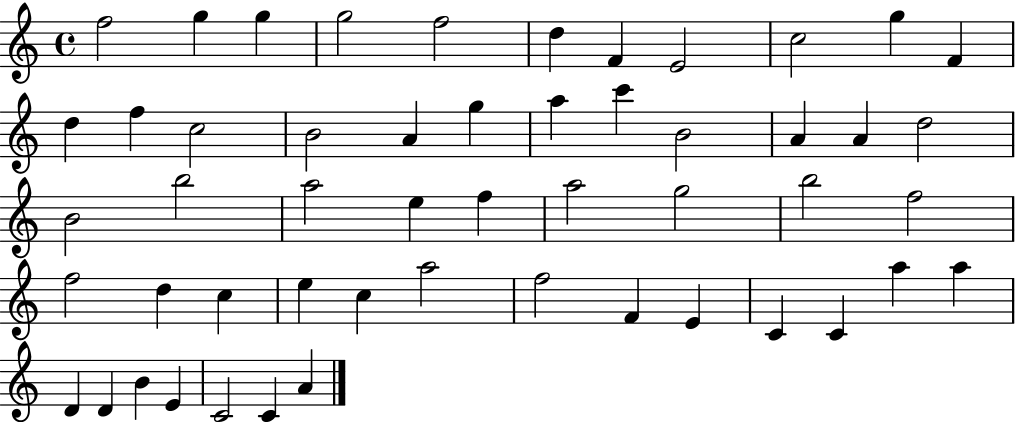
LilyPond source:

{
  \clef treble
  \time 4/4
  \defaultTimeSignature
  \key c \major
  f''2 g''4 g''4 | g''2 f''2 | d''4 f'4 e'2 | c''2 g''4 f'4 | \break d''4 f''4 c''2 | b'2 a'4 g''4 | a''4 c'''4 b'2 | a'4 a'4 d''2 | \break b'2 b''2 | a''2 e''4 f''4 | a''2 g''2 | b''2 f''2 | \break f''2 d''4 c''4 | e''4 c''4 a''2 | f''2 f'4 e'4 | c'4 c'4 a''4 a''4 | \break d'4 d'4 b'4 e'4 | c'2 c'4 a'4 | \bar "|."
}